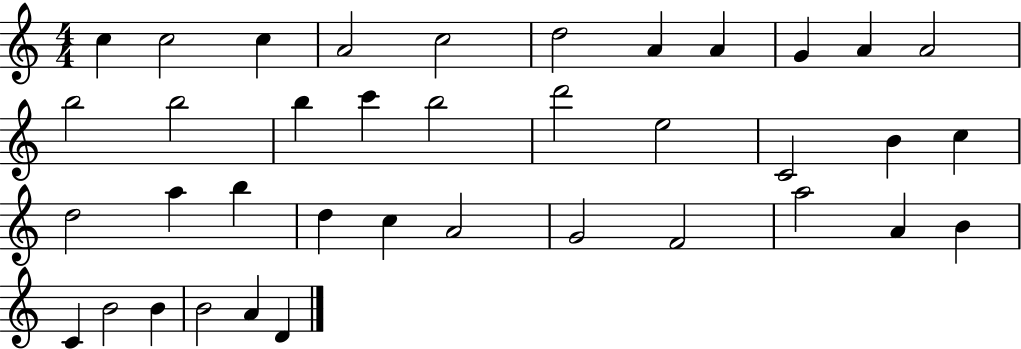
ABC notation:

X:1
T:
M:4/4
L:1/8
K:C
c2 c4 c2 | A4 c4 | d4 A2 A2 | G2 A2 A4 |
b4 b4 | b2 c'2 b4 | d'4 e4 | C4 B2 c2 |
d4 a2 b2 | d2 c2 A4 | G4 F4 | a4 A2 B2 |
C2 B4 B2 | B4 A2 D2 |]